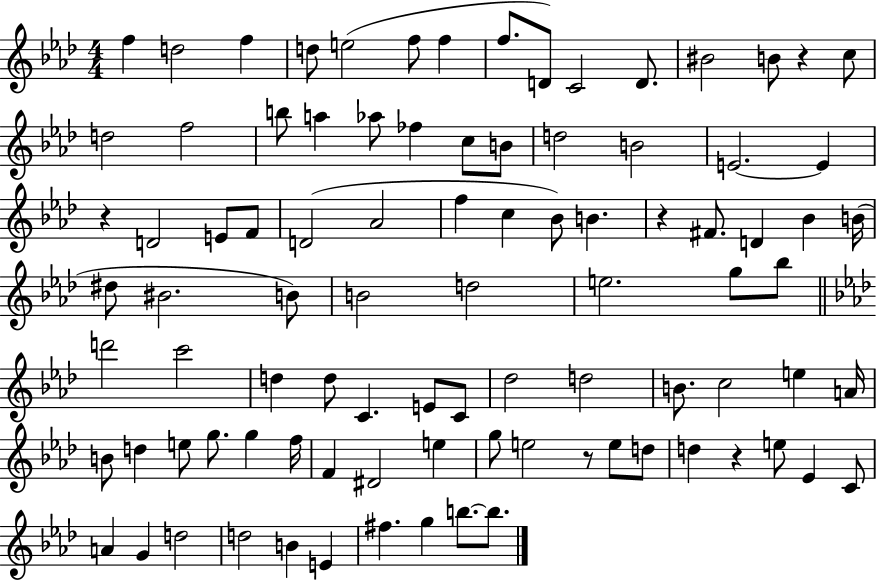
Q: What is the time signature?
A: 4/4